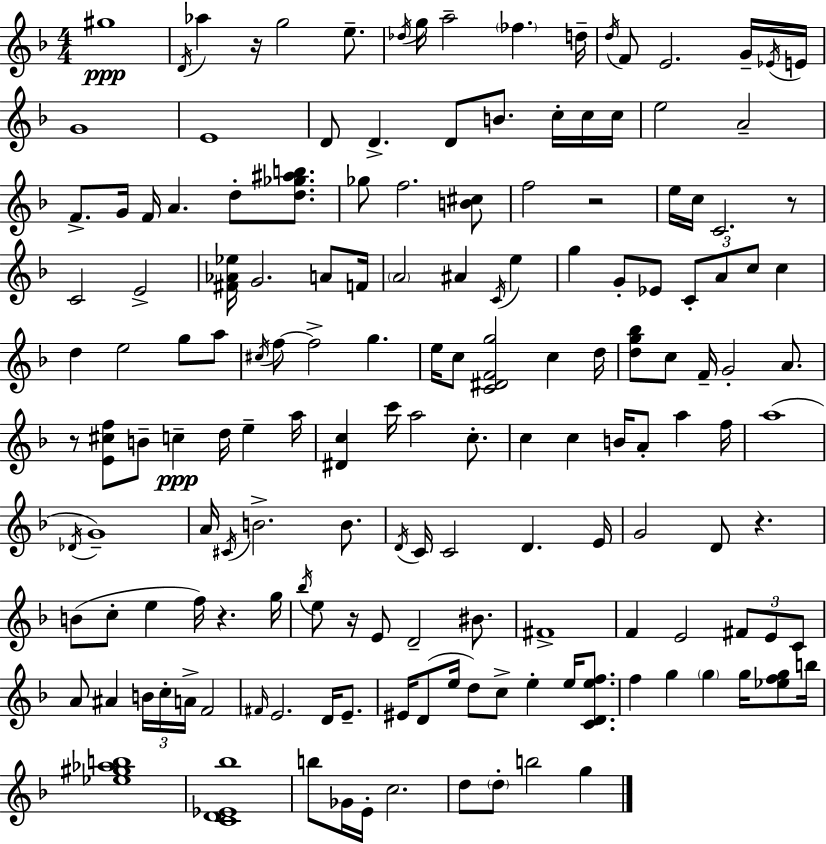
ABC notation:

X:1
T:
M:4/4
L:1/8
K:Dm
!ppp!^g8 | {/D/2} _a2 z/2 g4 !tenuto!e3/2 | {/_d/2} g/2 !tenuto!a4 _f3 !tenuto!=d/2 | {/d/2} F E6 !tenuto!G/2 {/_E/2} =E/2 |
G8 | E8 | D !accent!D3 D =B3/2 .c/2 c/2 c/2 | e4 !tenuto!A4 |
!accent!F3/2 G/2 F/2 A3 .d [d_g^a=b]3/2 | _g f6 [=B^c] | f4 z4 | e/2 c/2 C6 z |
C4 !accent!E4 | [^F_A_e]/2 G6 =A =F/2 | A4 ^A2 {/C/2} e2 | g2 .G _E (3.C A c c2 |
d2 e4 g a | {/^c/2} f- !accent!f4 g3 | e/2 c [C^DFg]4 c2 =d/2 | [dgb] c !tenuto!F/2 .G4 A3/2 |
z [E^cf] !tenuto!=B !ppp!!tenuto!=c2 d/2 !tenuto!e2 a/2 | [^Dc]2 c'/2 a4 .c3/2 | c2 c2 =B/2 .A a2 f/2 | (a8 |
{/_D/2} !tenuto!G8) | A/2 {/^C/2} !accent!=B6 =B3/2 | {/D/2} C/2 C4 D3 E/2 | G4 D z3 |
(=B .c e2 f/2) z3 g/2 | {/b/2} e z/2 E !tenuto!D4 ^B3/2 | !accent!^F8 | F2 E4 (3^F E C |
A ^A2 (3=B/2 .c/2 !accent!=A/2 F4 | {^F/2} E6 D/2 !tenuto!E3/2 | ^E/2 (D =e/2 d) !accent!c .=e2 =e/2 [CD=ef]3/2 | f2 g2 g2 g/2 [_efg] =b/2 |
[_e^g_a=b]8 | [CD_Eb]8 | =b _G/2 .E/2 c6 | d .d =b4 g2 |]